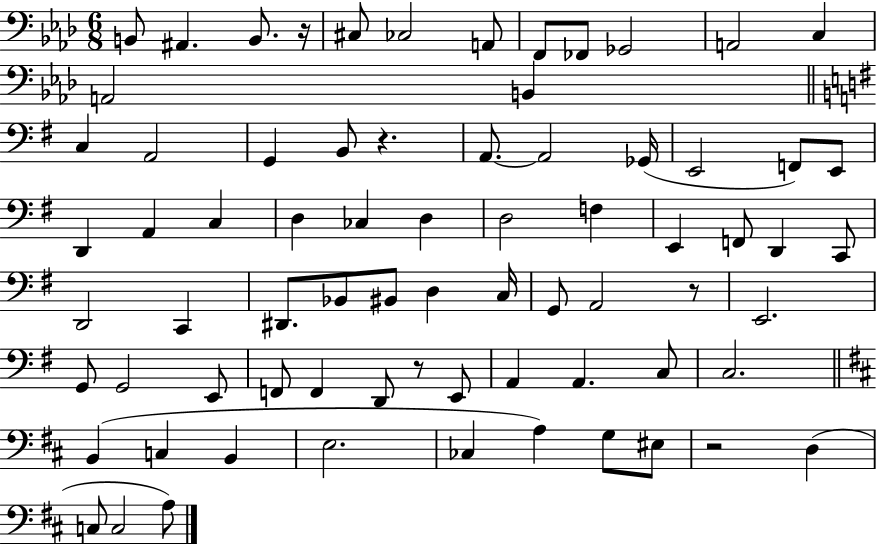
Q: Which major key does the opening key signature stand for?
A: Ab major